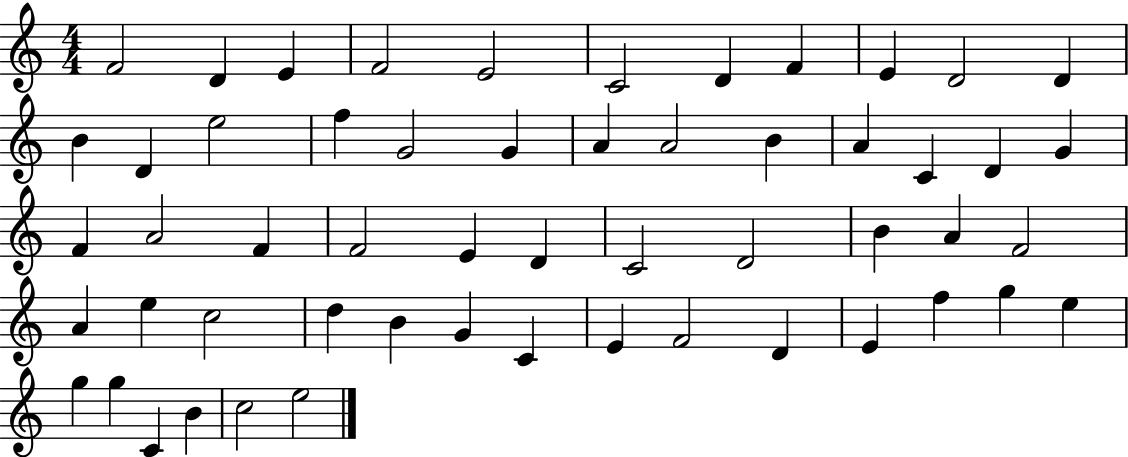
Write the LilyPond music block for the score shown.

{
  \clef treble
  \numericTimeSignature
  \time 4/4
  \key c \major
  f'2 d'4 e'4 | f'2 e'2 | c'2 d'4 f'4 | e'4 d'2 d'4 | \break b'4 d'4 e''2 | f''4 g'2 g'4 | a'4 a'2 b'4 | a'4 c'4 d'4 g'4 | \break f'4 a'2 f'4 | f'2 e'4 d'4 | c'2 d'2 | b'4 a'4 f'2 | \break a'4 e''4 c''2 | d''4 b'4 g'4 c'4 | e'4 f'2 d'4 | e'4 f''4 g''4 e''4 | \break g''4 g''4 c'4 b'4 | c''2 e''2 | \bar "|."
}